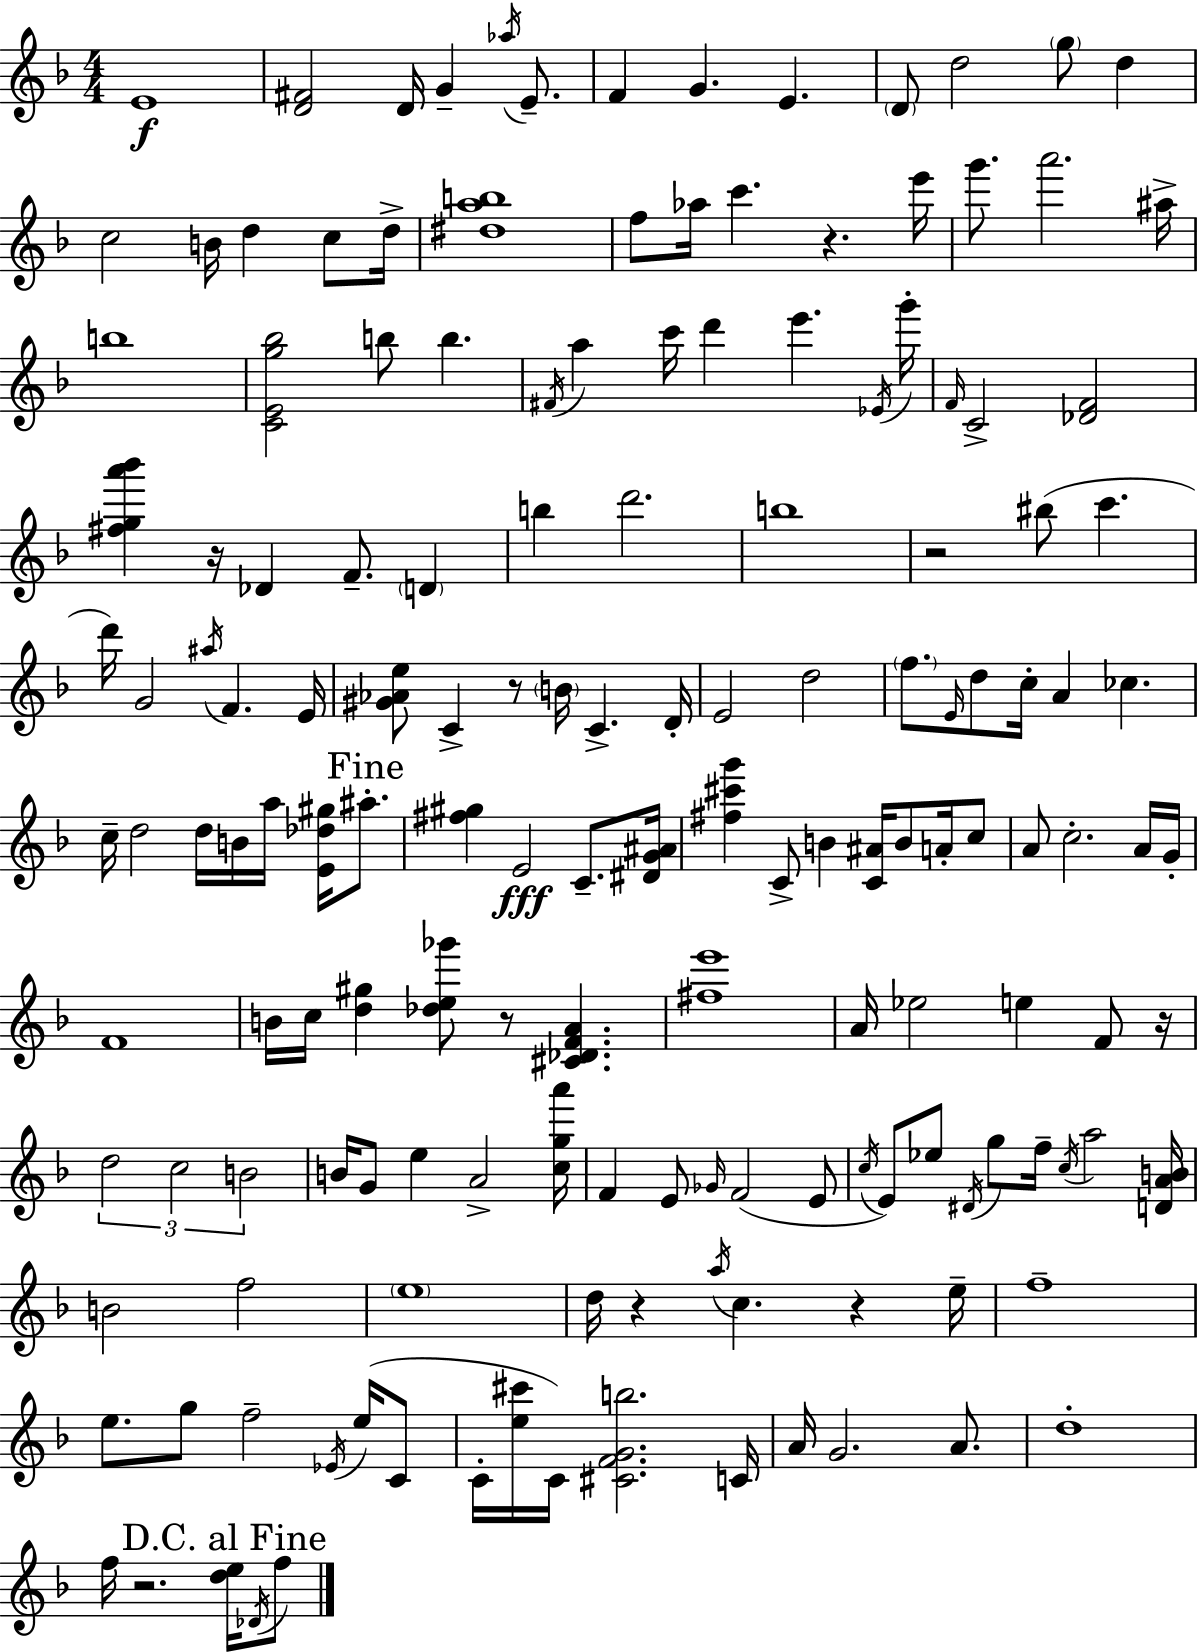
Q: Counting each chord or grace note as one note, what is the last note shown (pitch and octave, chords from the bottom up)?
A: F5